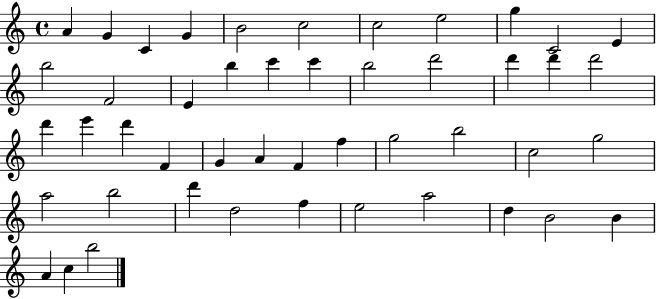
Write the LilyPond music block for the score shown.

{
  \clef treble
  \time 4/4
  \defaultTimeSignature
  \key c \major
  a'4 g'4 c'4 g'4 | b'2 c''2 | c''2 e''2 | g''4 c'2 e'4 | \break b''2 f'2 | e'4 b''4 c'''4 c'''4 | b''2 d'''2 | d'''4 d'''4 d'''2 | \break d'''4 e'''4 d'''4 f'4 | g'4 a'4 f'4 f''4 | g''2 b''2 | c''2 g''2 | \break a''2 b''2 | d'''4 d''2 f''4 | e''2 a''2 | d''4 b'2 b'4 | \break a'4 c''4 b''2 | \bar "|."
}